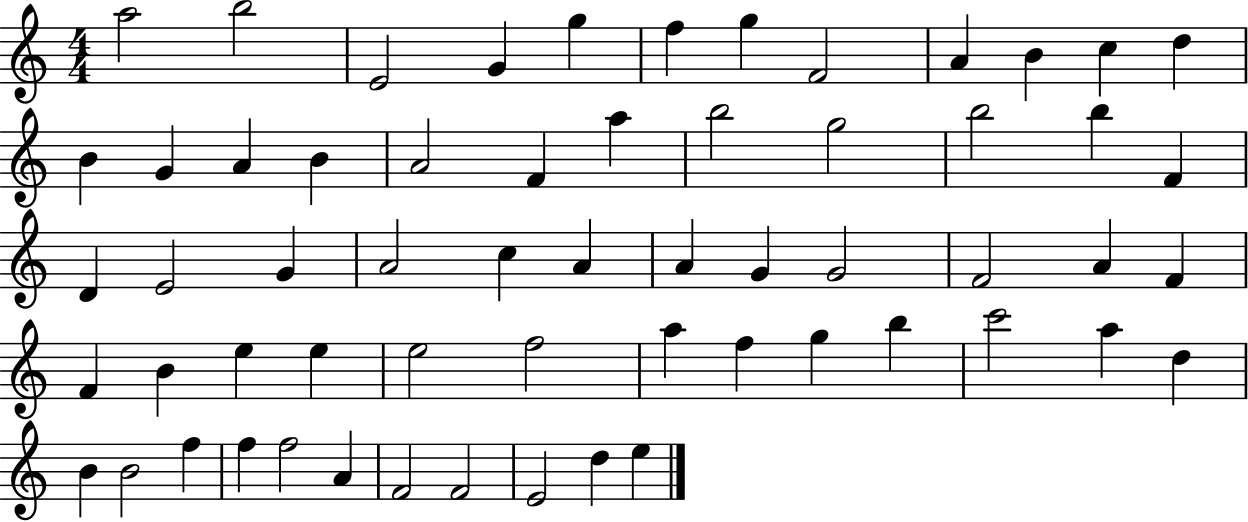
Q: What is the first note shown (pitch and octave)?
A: A5